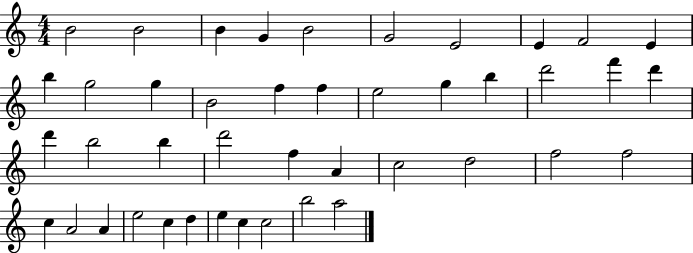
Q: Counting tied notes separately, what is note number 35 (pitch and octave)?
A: A4